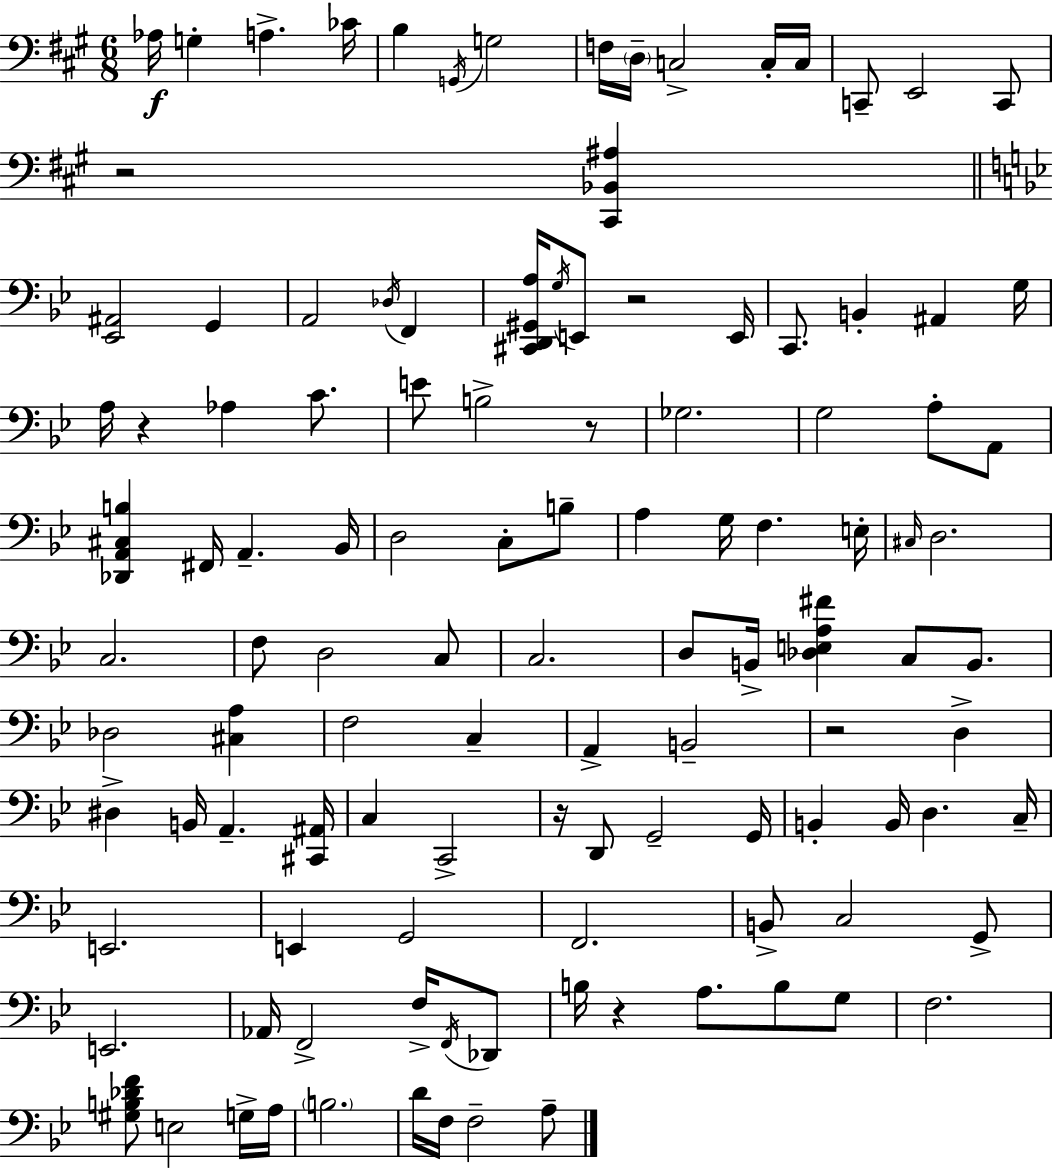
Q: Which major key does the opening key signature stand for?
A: A major